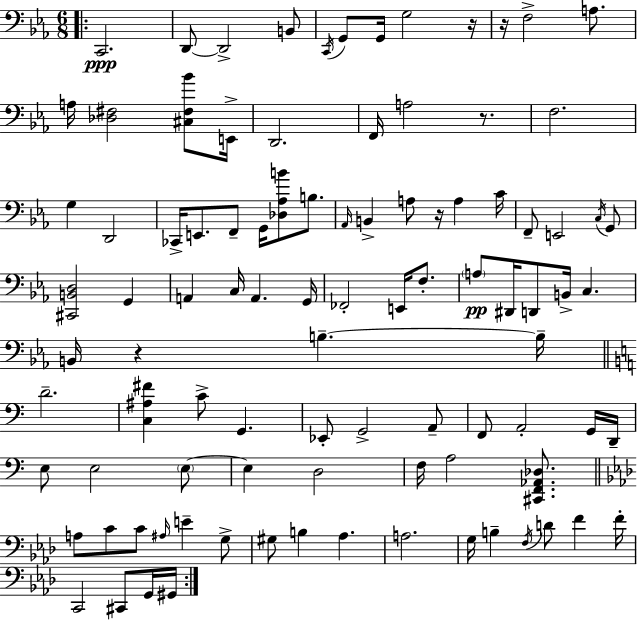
C2/h. D2/e D2/h B2/e {C2/s} G2/e G2/s G3/h R/s R/s F3/h A3/e. A3/s [Db3,F#3]/h [C#3,F#3,Bb4]/e E2/s D2/h. F2/s A3/h R/e. F3/h. G3/q D2/h Cb2/s E2/e. F2/e G2/s [Db3,Ab3,B4]/e B3/e. {Ab2/s} B2/q A3/e R/s A3/q C4/s F2/e E2/h {C3/s} G2/e [C#2,B2,D3]/h G2/q A2/q C3/s A2/q. G2/s Fb2/h E2/s F3/e. A3/e D#2/s D2/e B2/s C3/q. B2/s R/q B3/q. B3/s D4/h. [C3,A#3,F#4]/q C4/e G2/q. Eb2/e G2/h A2/e F2/e A2/h G2/s D2/s E3/e E3/h E3/e E3/q D3/h F3/s A3/h [C#2,F2,Ab2,Db3]/e. A3/e C4/e C4/e {A#3/s} E4/q G3/e G#3/e B3/q Ab3/q. A3/h. G3/s B3/q {F3/s} D4/e F4/q F4/s C2/h C#2/e G2/s G#2/s